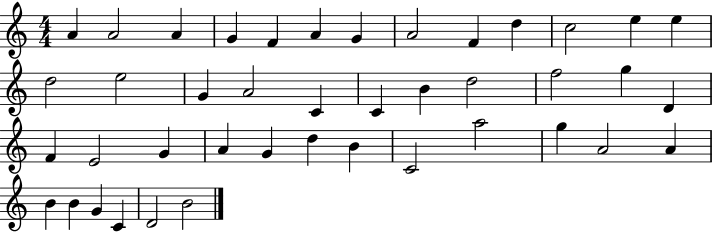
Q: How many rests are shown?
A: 0